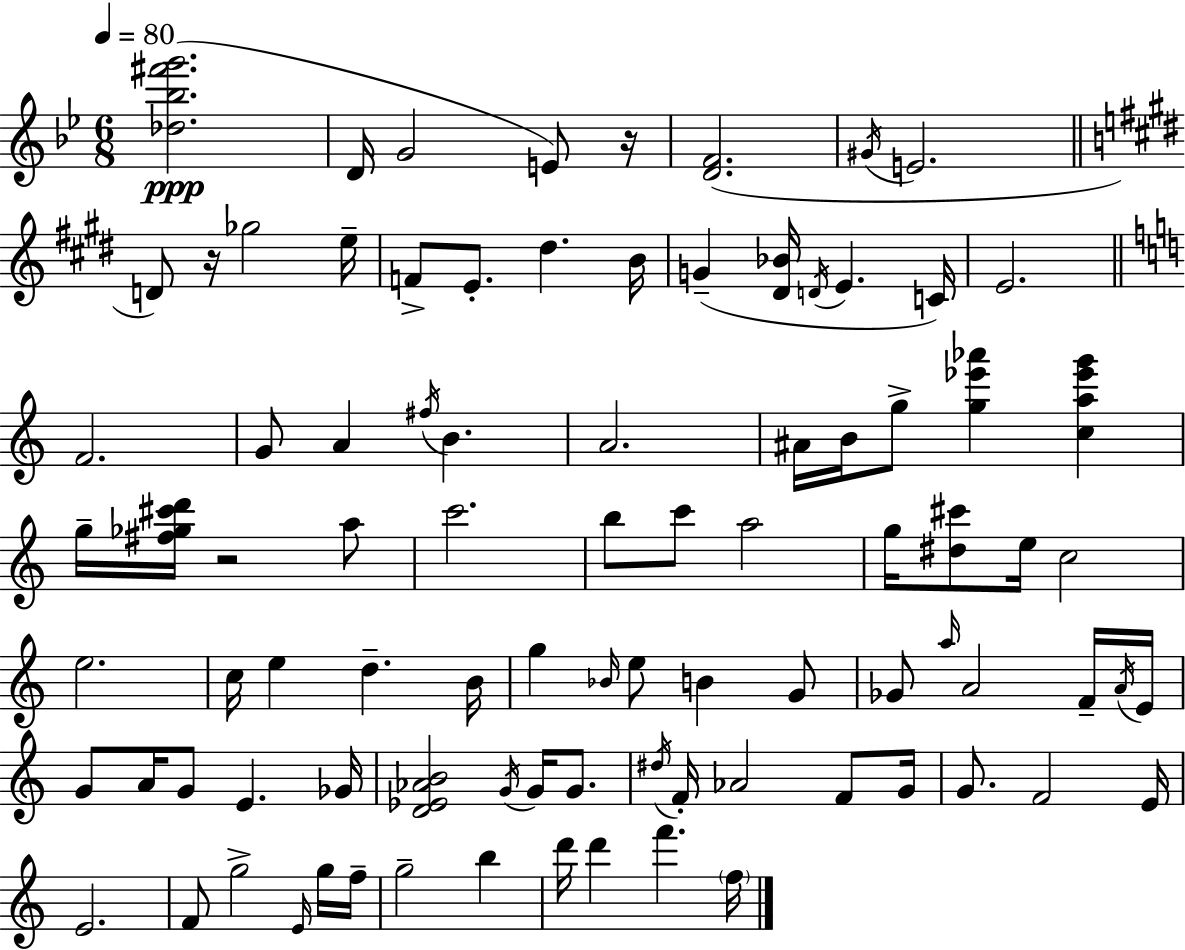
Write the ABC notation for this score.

X:1
T:
M:6/8
L:1/8
Q:1/4=80
K:Bb
(!ppp![_db^f'g']6 | D/2 G4 =E) z/2 | ([DF]6 | {/^G/2} =E6 ||
K:E
=D) z/2 _g4 !tenuto!e/2 | !accent!=F .E3/2 d3 B/2 | (!tenuto!=G2 [D_B]/2 {/=D/2} E3 =C/2) | E6 ||
K:C
F6 | G A2 {/^f/2} B3 | A6 | ^A/2 B/2 !accent!g [g_e'_a']2 [c=a_e'g']2 |
!tenuto!g/2 [^f_g^c'd']/2 z4 a | c'6 | b c' a4 | g/2 [^d^c'] e/2 =c4 |
e6 | c/2 e2 !tenuto!d3 B/2 | g2 {_B/2} e =B2 G | _G {a/2} A4 !tenuto!F/2 {/A/2} E/2 |
G A/2 G E3 _G/2 | [D_E_AB]4 {/G/2} G/2 G3/2 | {/^d/2} .F/2 _A4 F G/2 | G3/2 F4 E/2 |
E6 | F !accent!g4 {E/2} g/2 !tenuto!f/2 | !tenuto!g4 b2 | d'/2 d'2 f'3 f/2 |]